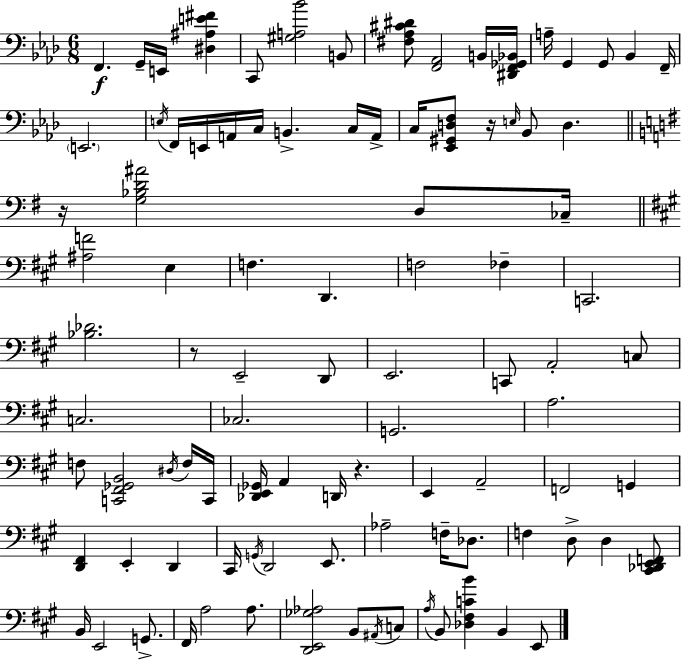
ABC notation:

X:1
T:
M:6/8
L:1/8
K:Fm clef=bass
!f!F,,3 !tenuto!G,,/2 =E,,/2 [^D,^A,=E^F]2 | C,, [^G,=A,B]4 =B,, | [^F,A,^C^D] [=F,,A,,]4 =B,,/2 [^D,,=F,,_G,,_B,,]/2 | !tenuto!=A,/2 G,,2 G,, B,,2 !tenuto!F,,/2 |
=E,,6 | {/=E,/2} F,,/2 =E,,/2 =A,,/2 C,/2 !accent!=B,,3 C,/2 !accent!=A,,/2 | C,/2 [E,,^G,,=D,F,] z/2 {=E,/2} B,, =D,3 ||
K:G clef=bass
z/2 [G,_B,D^A]4 D, !tenuto!_C,/2 ||
K:A clef=bass
[^A,=F]4 E,2 | =F,3 D,,3 | =F,4 !tenuto!_F,2 | =C,,6 |
[_B,_D]6 | z !tenuto!E,,4 D,, | E,,6 | =C,, .A,,4 =C, |
=C,6 | _C,6 | =G,,6 | A,6 |
=F, [=C,,^F,,_G,,B,,]4 {/^D,/2} =F,/2 =C,,/2 | [_D,,E,,_G,,]/2 A,,2 =D,,/2 z3 | E,,2 !tenuto!A,,4 | =F,,4 =G,,2 |
[D,,F,,]2 .E,,2 D,,2 | C,,/2 {/=G,,/2} D,,4 E,,3/2 | !tenuto!_A,4 !tenuto!=F,/2 _D,3/2 | =F,2 !accent!D, D,2 [C,,_D,,E,,=F,,] |
B,,/2 E,,4 !accent!=G,,3/2 | F,,/2 A,4 A,3/2 | [D,,E,,_G,_A,]4 B,, {/^A,,/2} =C, | {/A,/2} B,, [_D,F,=CB]2 B,,2 E,, |]